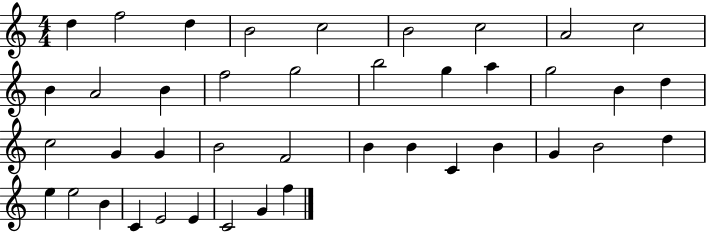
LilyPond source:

{
  \clef treble
  \numericTimeSignature
  \time 4/4
  \key c \major
  d''4 f''2 d''4 | b'2 c''2 | b'2 c''2 | a'2 c''2 | \break b'4 a'2 b'4 | f''2 g''2 | b''2 g''4 a''4 | g''2 b'4 d''4 | \break c''2 g'4 g'4 | b'2 f'2 | b'4 b'4 c'4 b'4 | g'4 b'2 d''4 | \break e''4 e''2 b'4 | c'4 e'2 e'4 | c'2 g'4 f''4 | \bar "|."
}